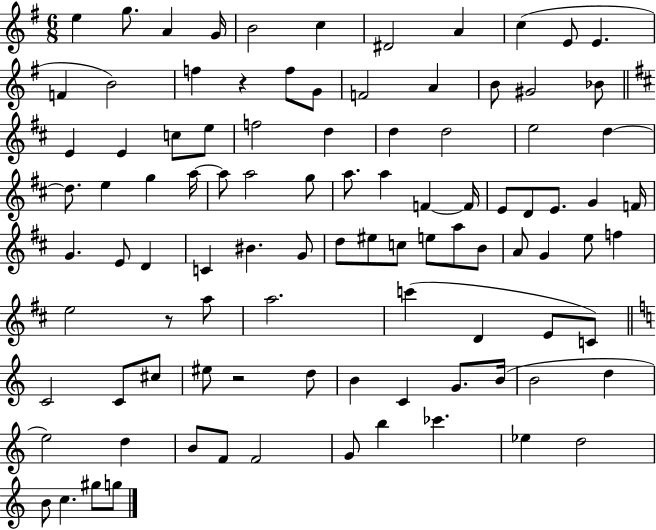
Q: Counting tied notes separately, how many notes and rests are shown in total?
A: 98